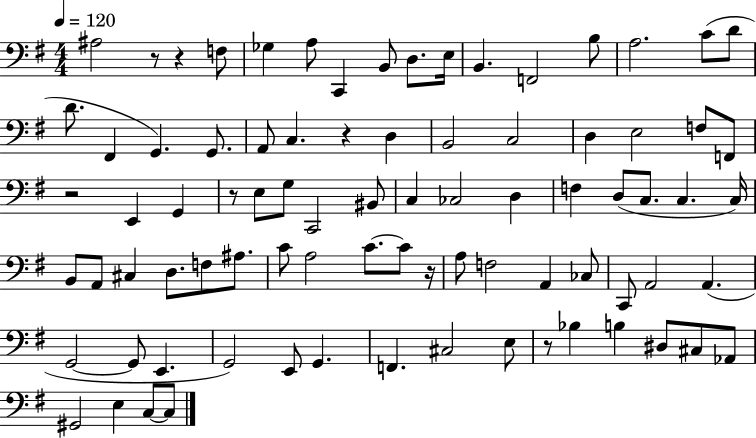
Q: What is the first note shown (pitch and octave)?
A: A#3